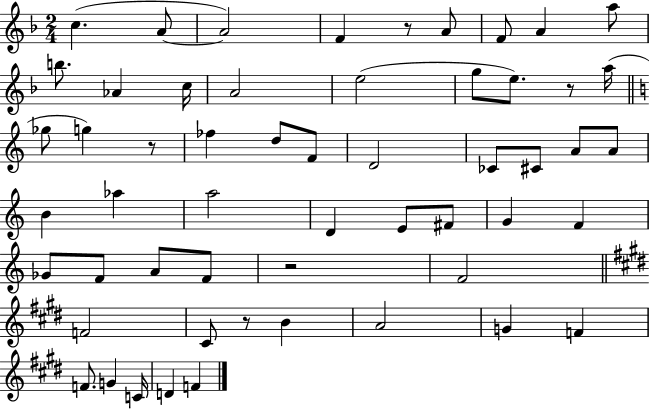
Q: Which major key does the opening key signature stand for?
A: F major